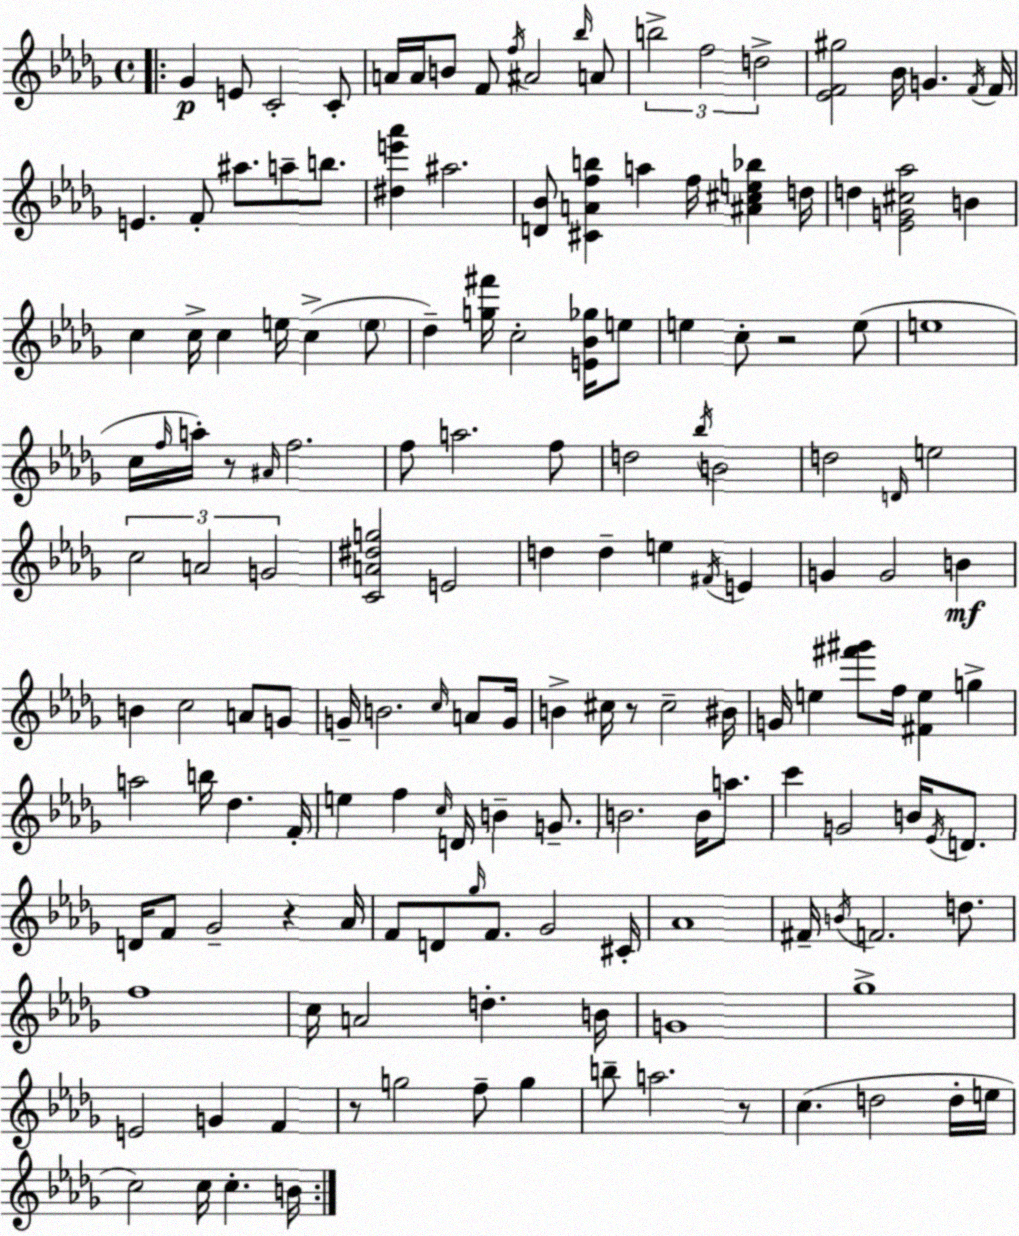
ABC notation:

X:1
T:
M:C
L:1/8
K:Bbm
|: !p!G2 =E .C4 .C | =A/2 =A/2 =B F {/f/2} ^A4 {_b/2} =A | (3!accent!=b4 f4 !accent!=d4 | [EF^g]4 B/2 =G3 {/F/2} F/2 |
=E3 .F ^a3/2 !tenuto!=a =b3/2 | [^d=e'a']2 ^a6 | [=DB] [^C=Af=b]2 =a2 f/2 [^A^c=e_b]2 =d/2 | =d2 [E=G^ca]4 =B2 |
c2 !accent!c/2 c2 =e/2 (!accent!c2 =e | !tenuto!d2) [=g^f']/2 .c4 [=EB_g]/2 =e | =e2 .c z4 (=e | =e8 |
c/2 {f/2} .=a/2) z {^A/2} f6 | f =a6 f | =d4 {/b/2} =B4 | =d4 {=D/2} =e4 |
(3c4 =A4 =G4 | [C=A^d=g]4 =E4 | =d2 !tenuto!=d2 =e2 {/^F/2} =E2 | =G2 =G4 !mf!=B2 |
=B2 c4 =A =G | !tenuto!=G/2 =B6 {c/2} =A =G/2 | !accent!=B2 ^c/2 z !tenuto!^c4 ^B/2 | =G/2 =e2 [^f'^g'] =f/2 [^F=e]2 !accent!=g2 |
=a4 =b/2 d3 .F/2 | =e2 f2 {c/2} =D/2 !tenuto!=B2 !tenuto!=G3/2 | =B6 =B/2 =a3/2 | c'2 =G4 =B/2 {/E/2} =D3/2 |
=D/2 F !tenuto!G4 z2 A/2 | F =D {g/2} F3/2 G4 .^C/2 | A8 | !tenuto!^F/2 {/=B/2} =F6 =d3/2 |
f8 | c/2 =A4 .=d3 =B/2 | =G8 | !accent!g8 |
=E4 =G2 F2 | z =g4 !tenuto!f =g2 | !tenuto!=b =a6 z | (c3 =d4 .=d/2 =e/2 |
c4) c/2 .c3 =B/2 :|